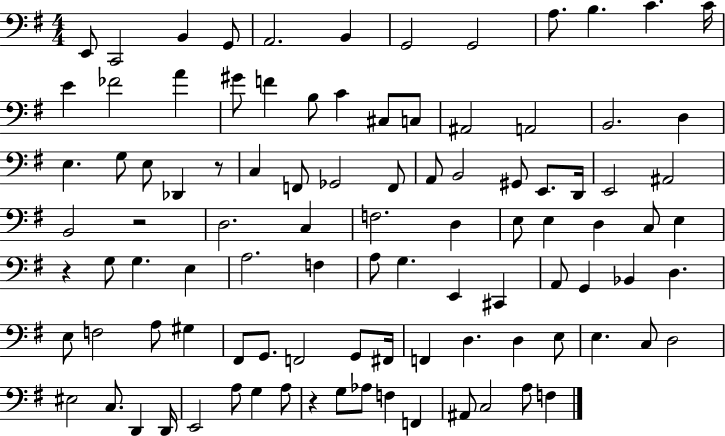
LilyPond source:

{
  \clef bass
  \numericTimeSignature
  \time 4/4
  \key g \major
  e,8 c,2 b,4 g,8 | a,2. b,4 | g,2 g,2 | a8. b4. c'4. c'16 | \break e'4 fes'2 a'4 | gis'8 f'4 b8 c'4 cis8 c8 | ais,2 a,2 | b,2. d4 | \break e4. g8 e8 des,4 r8 | c4 f,8 ges,2 f,8 | a,8 b,2 gis,8 e,8. d,16 | e,2 ais,2 | \break b,2 r2 | d2. c4 | f2. d4 | e8 e4 d4 c8 e4 | \break r4 g8 g4. e4 | a2. f4 | a8 g4. e,4 cis,4 | a,8 g,4 bes,4 d4. | \break e8 f2 a8 gis4 | fis,8 g,8. f,2 g,8 fis,16 | f,4 d4. d4 e8 | e4. c8 d2 | \break eis2 c8. d,4 d,16 | e,2 a8 g4 a8 | r4 g8 aes8 f4 f,4 | ais,8 c2 a8 f4 | \break \bar "|."
}